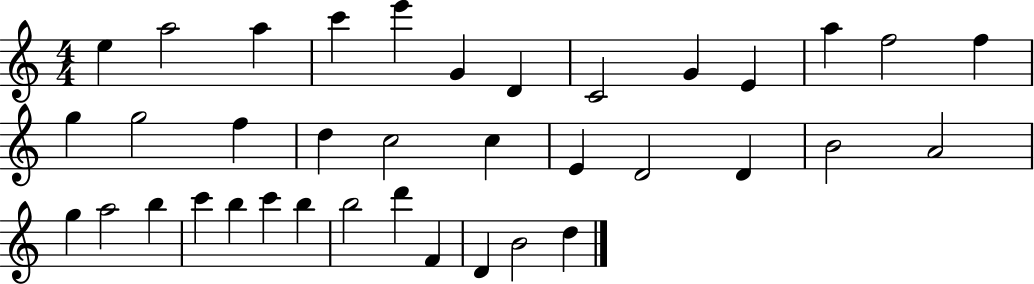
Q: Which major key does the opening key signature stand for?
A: C major